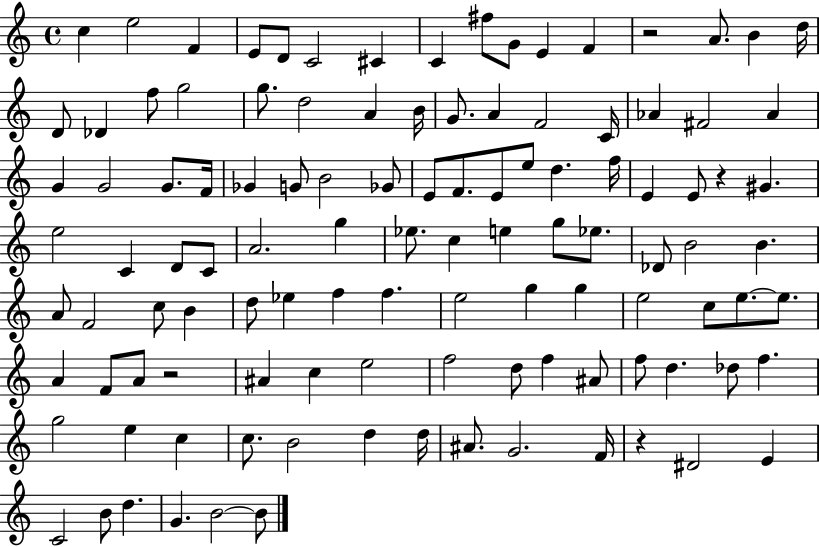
C5/q E5/h F4/q E4/e D4/e C4/h C#4/q C4/q F#5/e G4/e E4/q F4/q R/h A4/e. B4/q D5/s D4/e Db4/q F5/e G5/h G5/e. D5/h A4/q B4/s G4/e. A4/q F4/h C4/s Ab4/q F#4/h Ab4/q G4/q G4/h G4/e. F4/s Gb4/q G4/e B4/h Gb4/e E4/e F4/e. E4/e E5/e D5/q. F5/s E4/q E4/e R/q G#4/q. E5/h C4/q D4/e C4/e A4/h. G5/q Eb5/e. C5/q E5/q G5/e Eb5/e. Db4/e B4/h B4/q. A4/e F4/h C5/e B4/q D5/e Eb5/q F5/q F5/q. E5/h G5/q G5/q E5/h C5/e E5/e. E5/e. A4/q F4/e A4/e R/h A#4/q C5/q E5/h F5/h D5/e F5/q A#4/e F5/e D5/q. Db5/e F5/q. G5/h E5/q C5/q C5/e. B4/h D5/q D5/s A#4/e. G4/h. F4/s R/q D#4/h E4/q C4/h B4/e D5/q. G4/q. B4/h B4/e